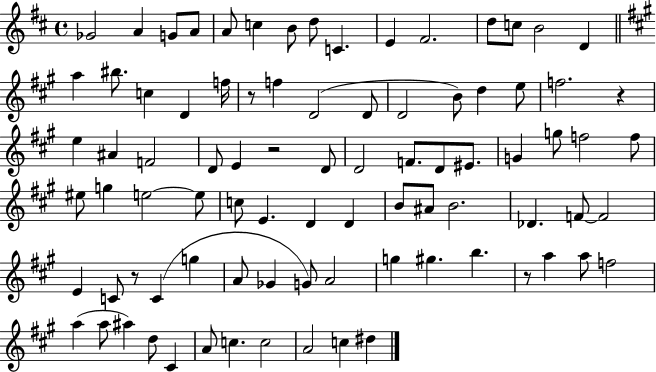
{
  \clef treble
  \time 4/4
  \defaultTimeSignature
  \key d \major
  ges'2 a'4 g'8 a'8 | a'8 c''4 b'8 d''8 c'4. | e'4 fis'2. | d''8 c''8 b'2 d'4 | \break \bar "||" \break \key a \major a''4 bis''8. c''4 d'4 f''16 | r8 f''4 d'2( d'8 | d'2 b'8) d''4 e''8 | f''2. r4 | \break e''4 ais'4 f'2 | d'8 e'4 r2 d'8 | d'2 f'8. d'8 eis'8. | g'4 g''8 f''2 f''8 | \break eis''8 g''4 e''2~ e''8 | c''8 e'4. d'4 d'4 | b'8 ais'8 b'2. | des'4. f'8~ f'2 | \break e'4 c'8 r8 c'4( g''4 | a'8 ges'4 g'8) a'2 | g''4 gis''4. b''4. | r8 a''4 a''8 f''2 | \break a''4( a''8 ais''4) d''8 cis'4 | a'8 c''4. c''2 | a'2 c''4 dis''4 | \bar "|."
}